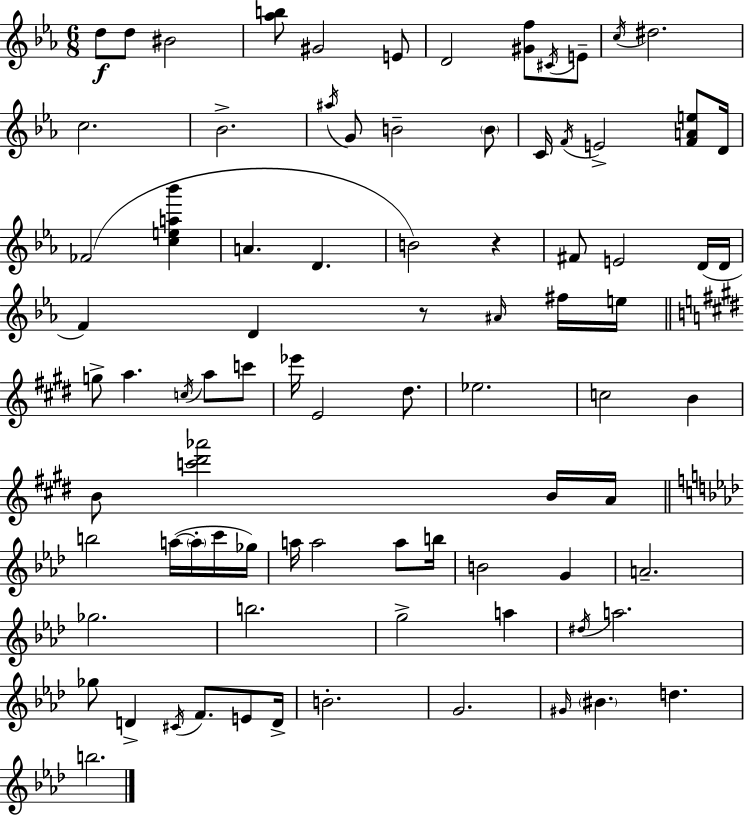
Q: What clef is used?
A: treble